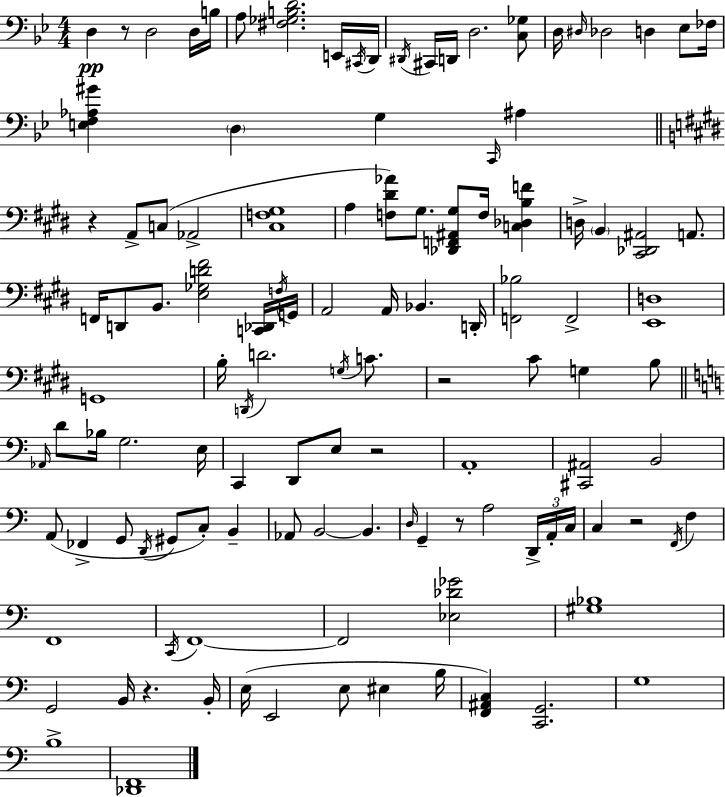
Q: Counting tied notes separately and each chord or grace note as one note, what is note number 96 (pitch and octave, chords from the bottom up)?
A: F2